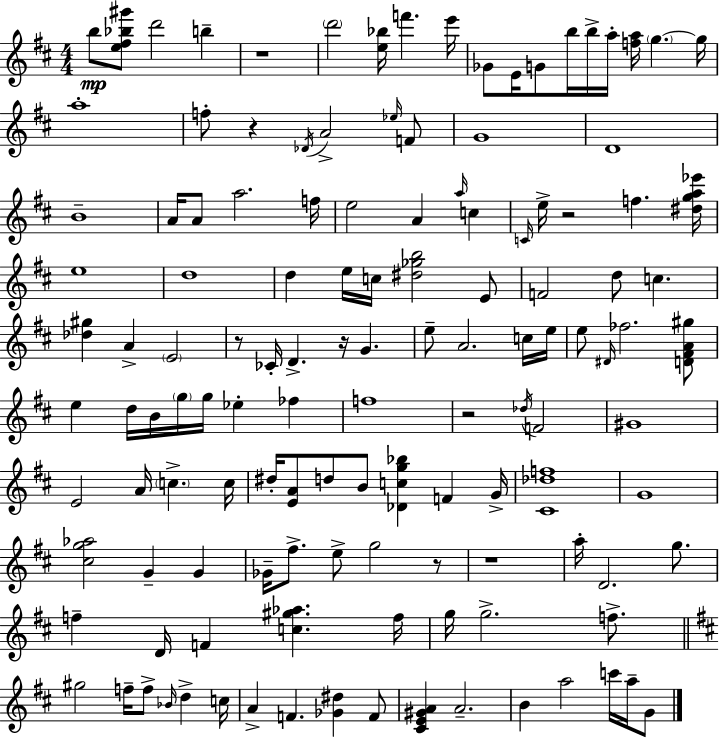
B5/e [E5,F#5,Bb5,G#6]/e D6/h B5/q R/w D6/h [E5,Bb5]/s F6/q. E6/s Gb4/e E4/s G4/e B5/s B5/s A5/s [F5,A5]/s G5/q. G5/s A5/w F5/e R/q {Db4/s} A4/h {Eb5/s} F4/e G4/w D4/w B4/w A4/s A4/e A5/h. F5/s E5/h A4/q {A5/s} C5/q {C4/s} E5/s R/h F5/q. [D#5,G5,A5,Eb6]/s E5/w D5/w D5/q E5/s C5/s [D#5,Gb5,B5]/h E4/e F4/h D5/e C5/q. [Db5,G#5]/q A4/q E4/h R/e Cb4/s D4/q. R/s G4/q. E5/e A4/h. C5/s E5/s E5/e {D#4/s} Fb5/h. [D4,F#4,A4,G#5]/e E5/q D5/s B4/s G5/s G5/s Eb5/q Fb5/q F5/w R/h {Db5/s} F4/h G#4/w E4/h A4/s C5/q. C5/s D#5/s [E4,A4]/e D5/e B4/e [Db4,C5,G5,Bb5]/q F4/q G4/s [C#4,Db5,F5]/w G4/w [C#5,G5,Ab5]/h G4/q G4/q Gb4/s F#5/e. E5/e G5/h R/e R/w A5/s D4/h. G5/e. F5/q D4/s F4/q [C5,G#5,Ab5]/q. F5/s G5/s G5/h. F5/e. G#5/h F5/s F5/e {Bb4/s} D5/q C5/s A4/q F4/q. [Gb4,D#5]/q F4/e [C#4,E4,G#4,A4]/q A4/h. B4/q A5/h C6/s A5/s G4/e